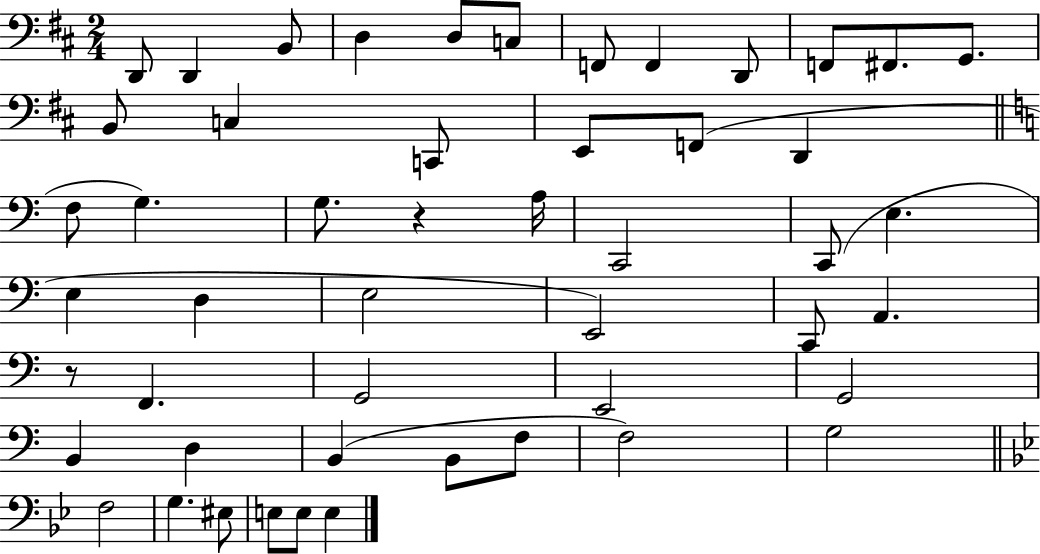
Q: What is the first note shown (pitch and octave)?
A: D2